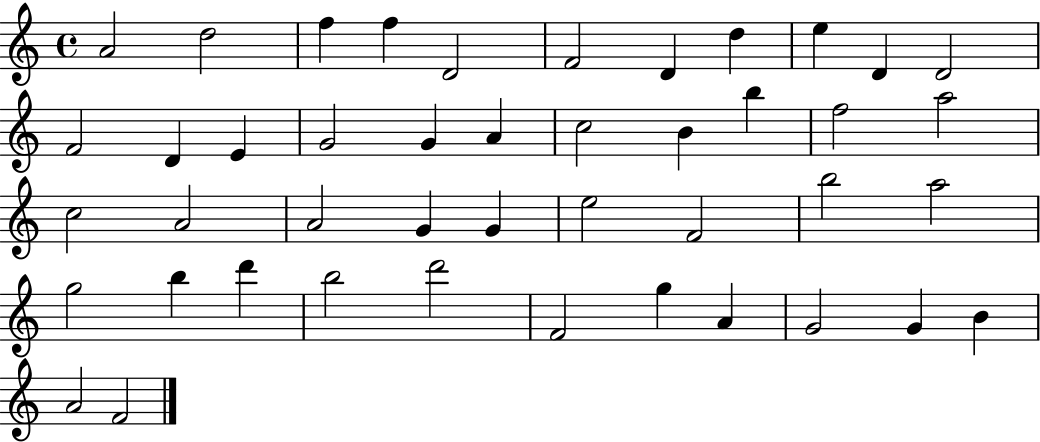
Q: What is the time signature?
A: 4/4